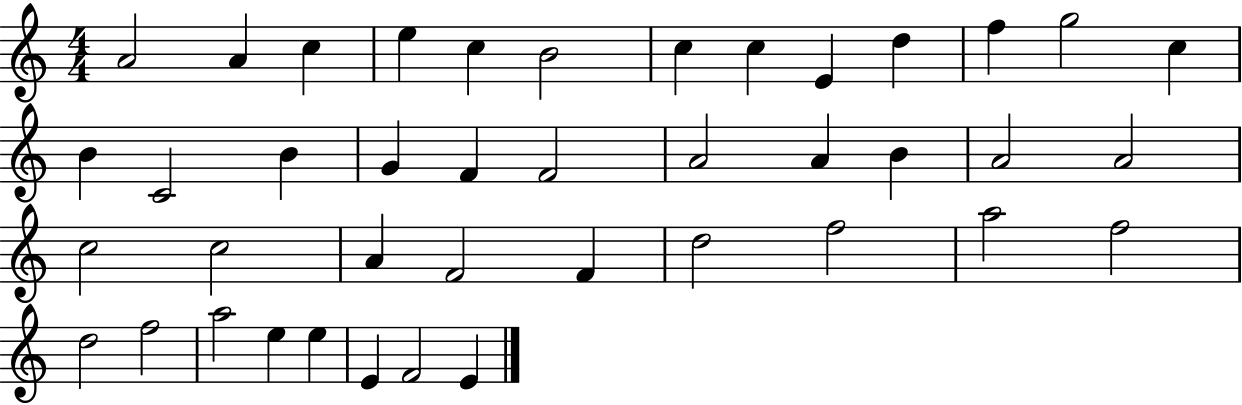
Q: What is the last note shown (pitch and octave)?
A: E4